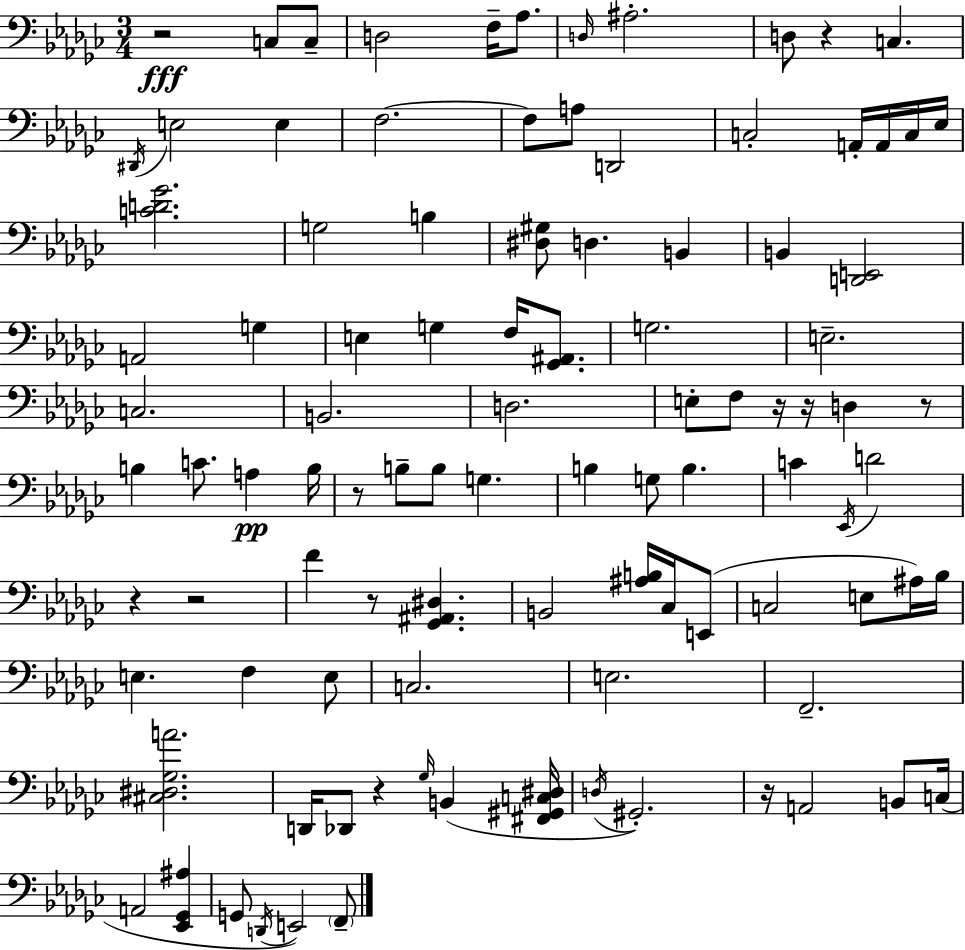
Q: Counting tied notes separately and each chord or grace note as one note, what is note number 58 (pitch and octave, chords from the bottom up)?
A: [Gb2,A#2,D#3]